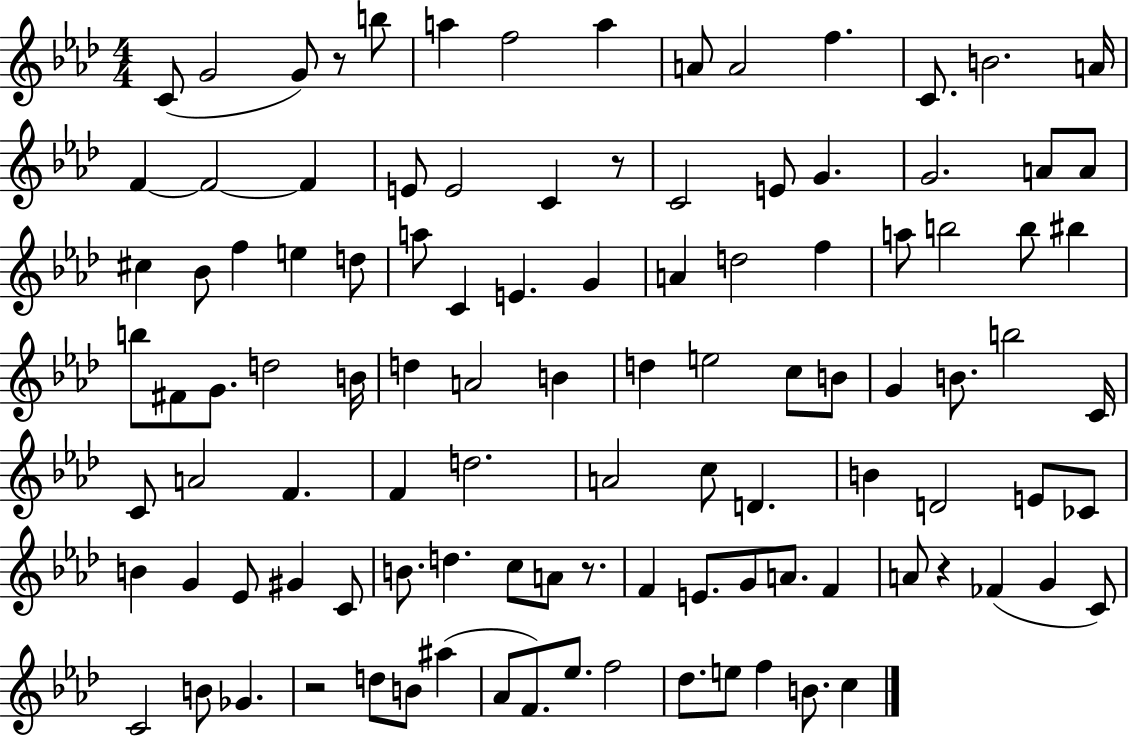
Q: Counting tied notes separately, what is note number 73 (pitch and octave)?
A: G#4